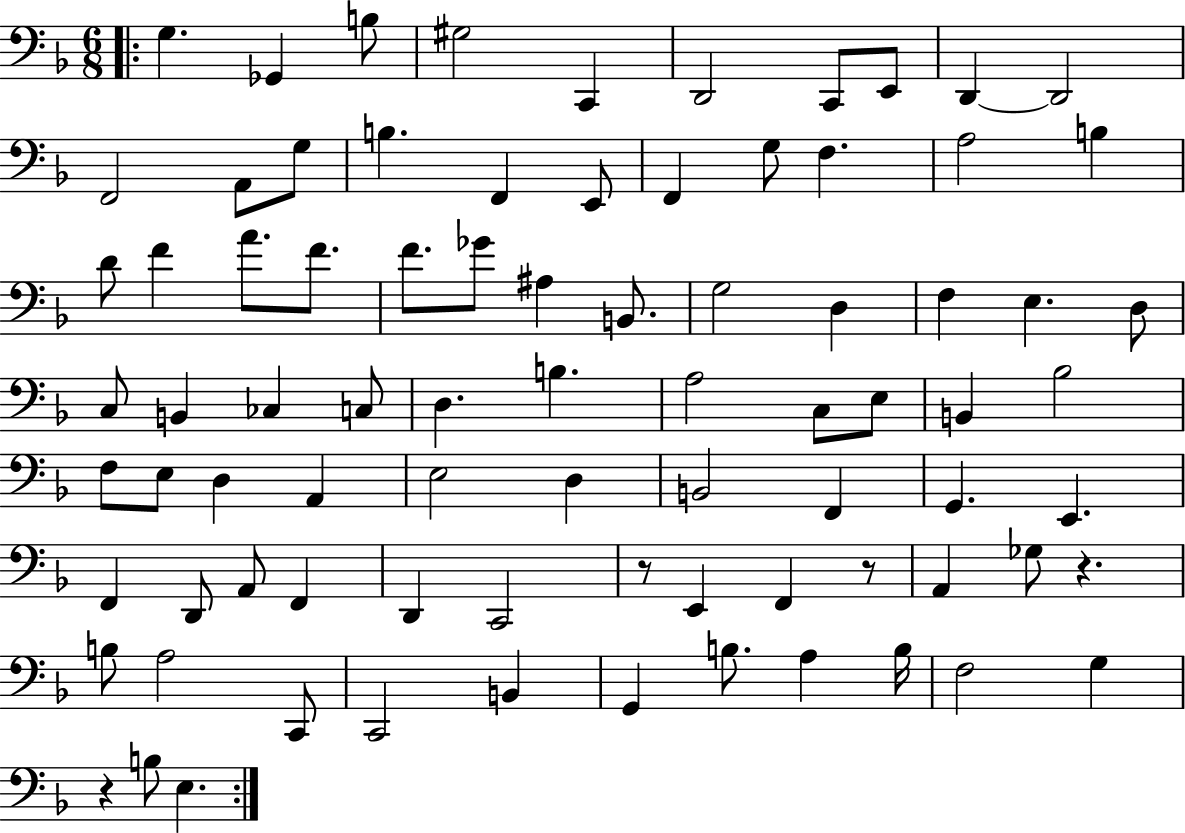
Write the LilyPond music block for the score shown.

{
  \clef bass
  \numericTimeSignature
  \time 6/8
  \key f \major
  \repeat volta 2 { \bar ".|:" g4. ges,4 b8 | gis2 c,4 | d,2 c,8 e,8 | d,4~ d,2 | \break f,2 a,8 g8 | b4. f,4 e,8 | f,4 g8 f4. | a2 b4 | \break d'8 f'4 a'8. f'8. | f'8. ges'8 ais4 b,8. | g2 d4 | f4 e4. d8 | \break c8 b,4 ces4 c8 | d4. b4. | a2 c8 e8 | b,4 bes2 | \break f8 e8 d4 a,4 | e2 d4 | b,2 f,4 | g,4. e,4. | \break f,4 d,8 a,8 f,4 | d,4 c,2 | r8 e,4 f,4 r8 | a,4 ges8 r4. | \break b8 a2 c,8 | c,2 b,4 | g,4 b8. a4 b16 | f2 g4 | \break r4 b8 e4. | }
}